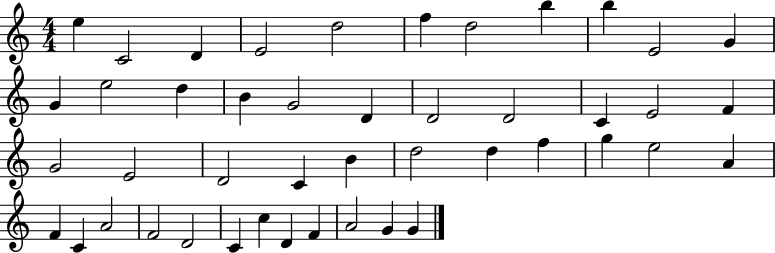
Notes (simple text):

E5/q C4/h D4/q E4/h D5/h F5/q D5/h B5/q B5/q E4/h G4/q G4/q E5/h D5/q B4/q G4/h D4/q D4/h D4/h C4/q E4/h F4/q G4/h E4/h D4/h C4/q B4/q D5/h D5/q F5/q G5/q E5/h A4/q F4/q C4/q A4/h F4/h D4/h C4/q C5/q D4/q F4/q A4/h G4/q G4/q